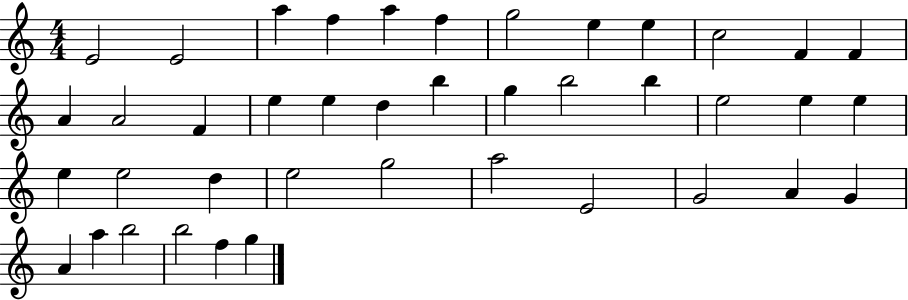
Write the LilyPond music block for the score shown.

{
  \clef treble
  \numericTimeSignature
  \time 4/4
  \key c \major
  e'2 e'2 | a''4 f''4 a''4 f''4 | g''2 e''4 e''4 | c''2 f'4 f'4 | \break a'4 a'2 f'4 | e''4 e''4 d''4 b''4 | g''4 b''2 b''4 | e''2 e''4 e''4 | \break e''4 e''2 d''4 | e''2 g''2 | a''2 e'2 | g'2 a'4 g'4 | \break a'4 a''4 b''2 | b''2 f''4 g''4 | \bar "|."
}